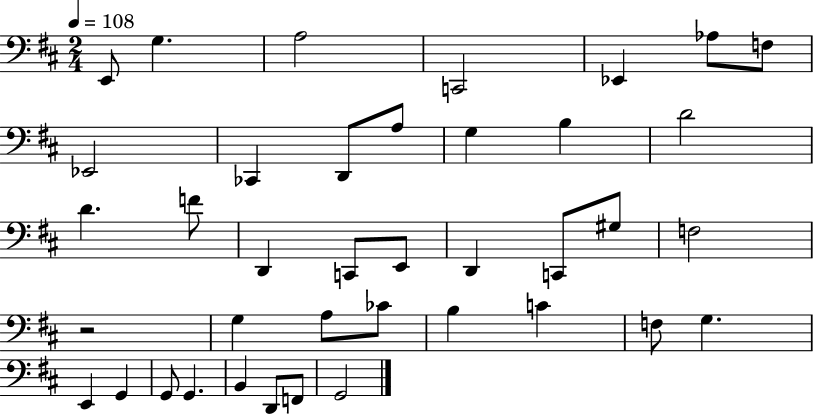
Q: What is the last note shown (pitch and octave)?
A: G2